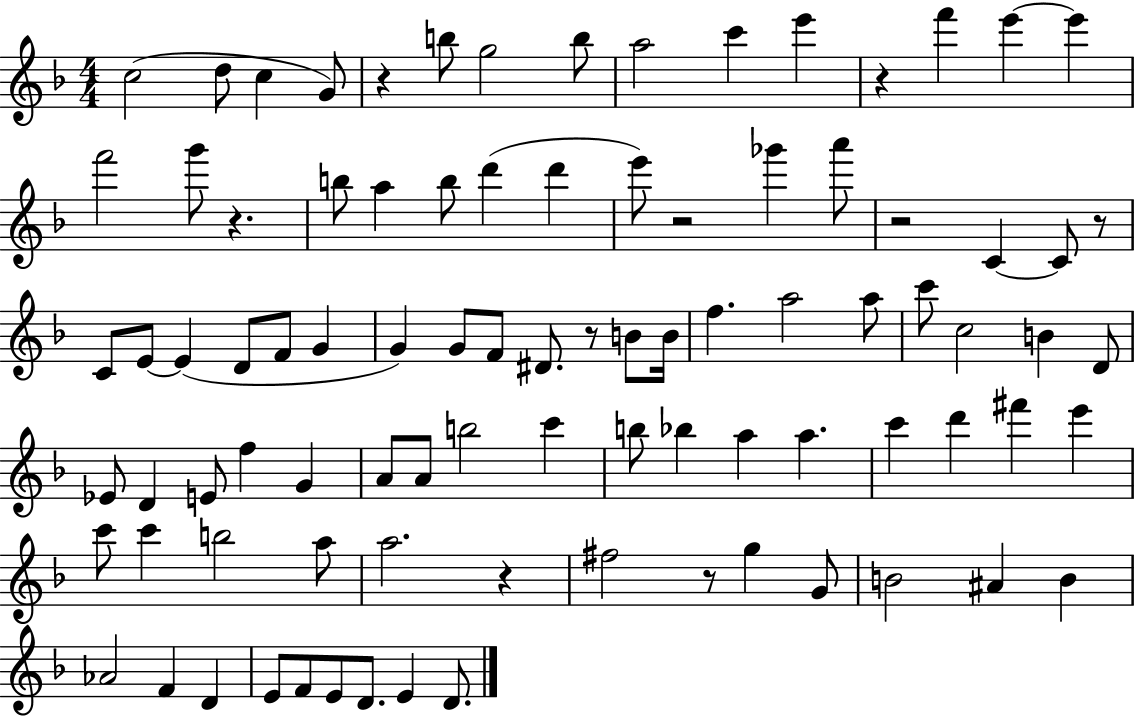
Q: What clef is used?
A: treble